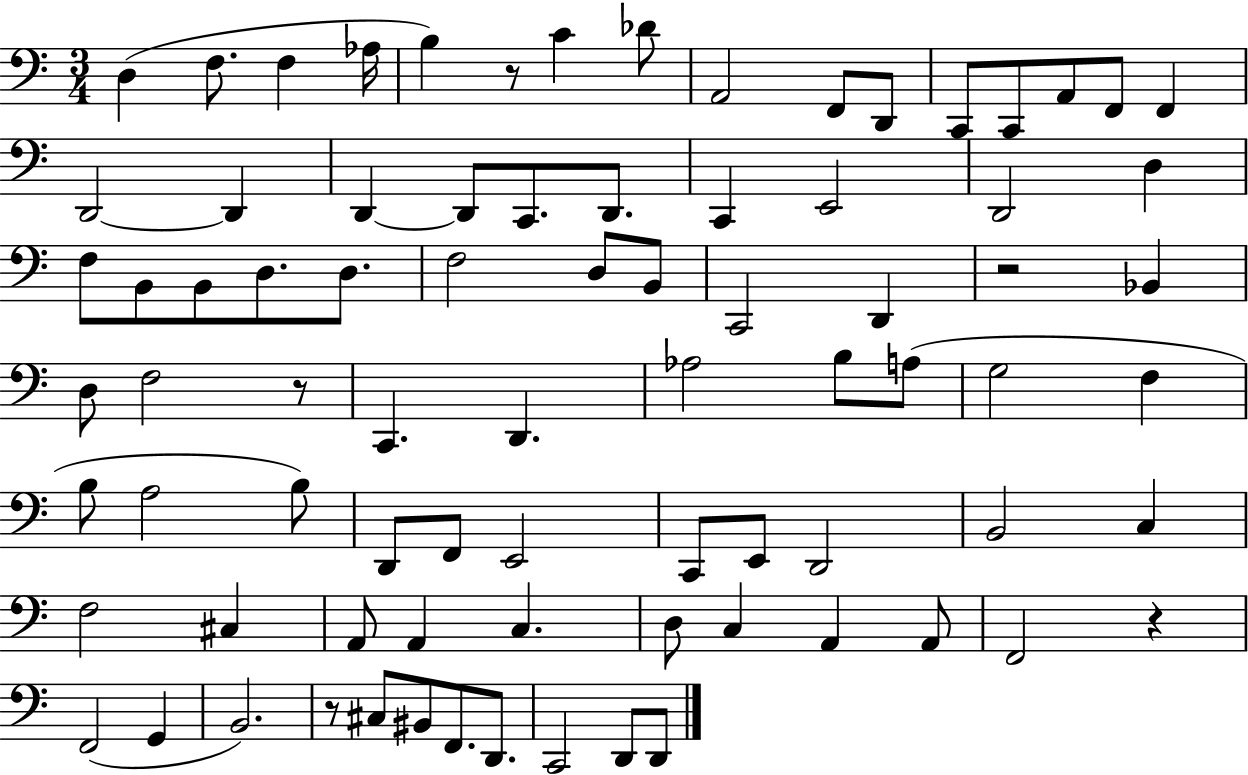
D3/q F3/e. F3/q Ab3/s B3/q R/e C4/q Db4/e A2/h F2/e D2/e C2/e C2/e A2/e F2/e F2/q D2/h D2/q D2/q D2/e C2/e. D2/e. C2/q E2/h D2/h D3/q F3/e B2/e B2/e D3/e. D3/e. F3/h D3/e B2/e C2/h D2/q R/h Bb2/q D3/e F3/h R/e C2/q. D2/q. Ab3/h B3/e A3/e G3/h F3/q B3/e A3/h B3/e D2/e F2/e E2/h C2/e E2/e D2/h B2/h C3/q F3/h C#3/q A2/e A2/q C3/q. D3/e C3/q A2/q A2/e F2/h R/q F2/h G2/q B2/h. R/e C#3/e B#2/e F2/e. D2/e. C2/h D2/e D2/e